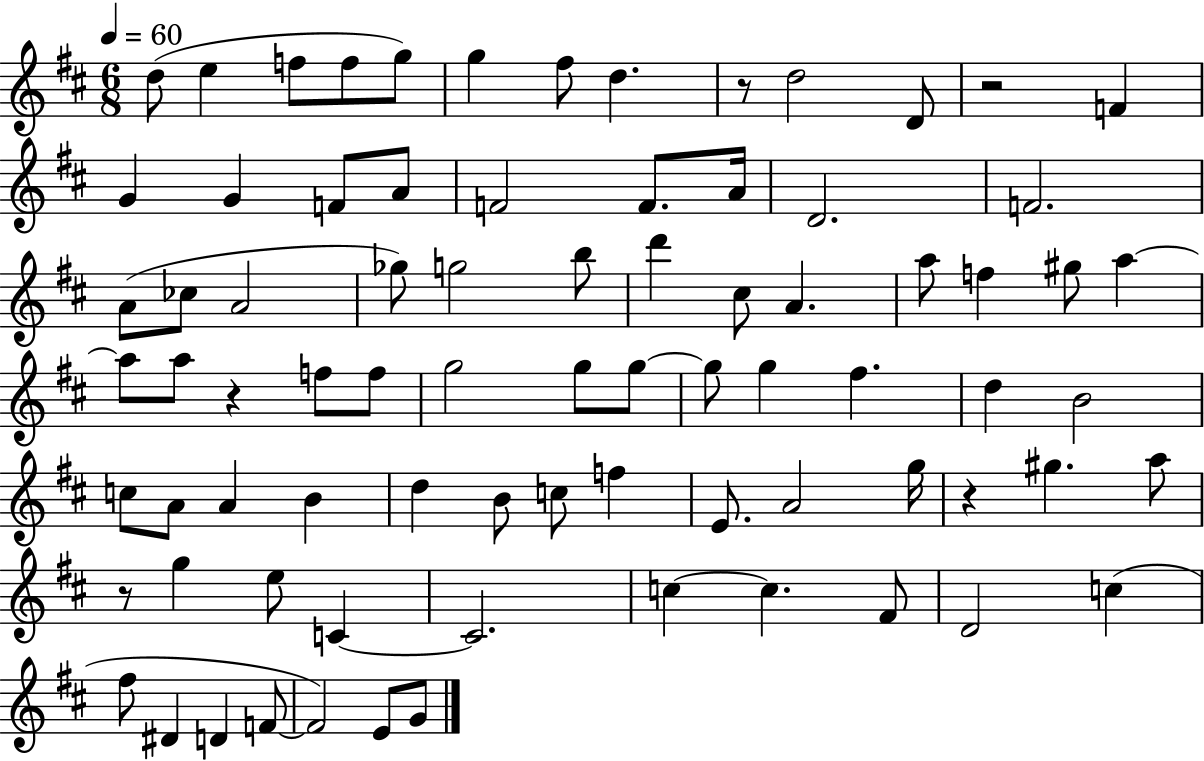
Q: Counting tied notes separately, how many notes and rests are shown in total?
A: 79